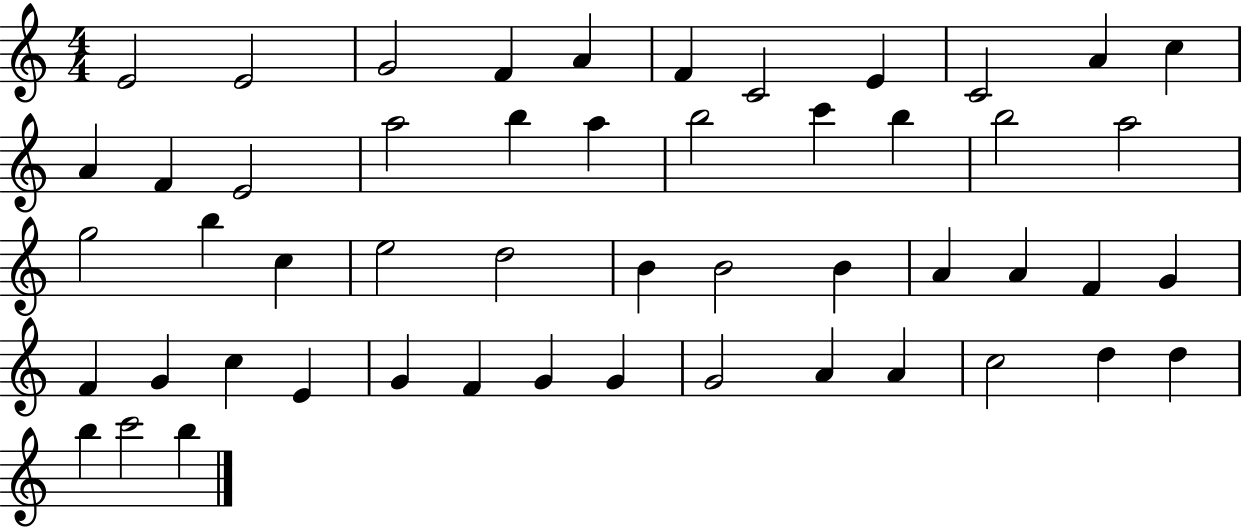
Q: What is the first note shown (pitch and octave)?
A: E4